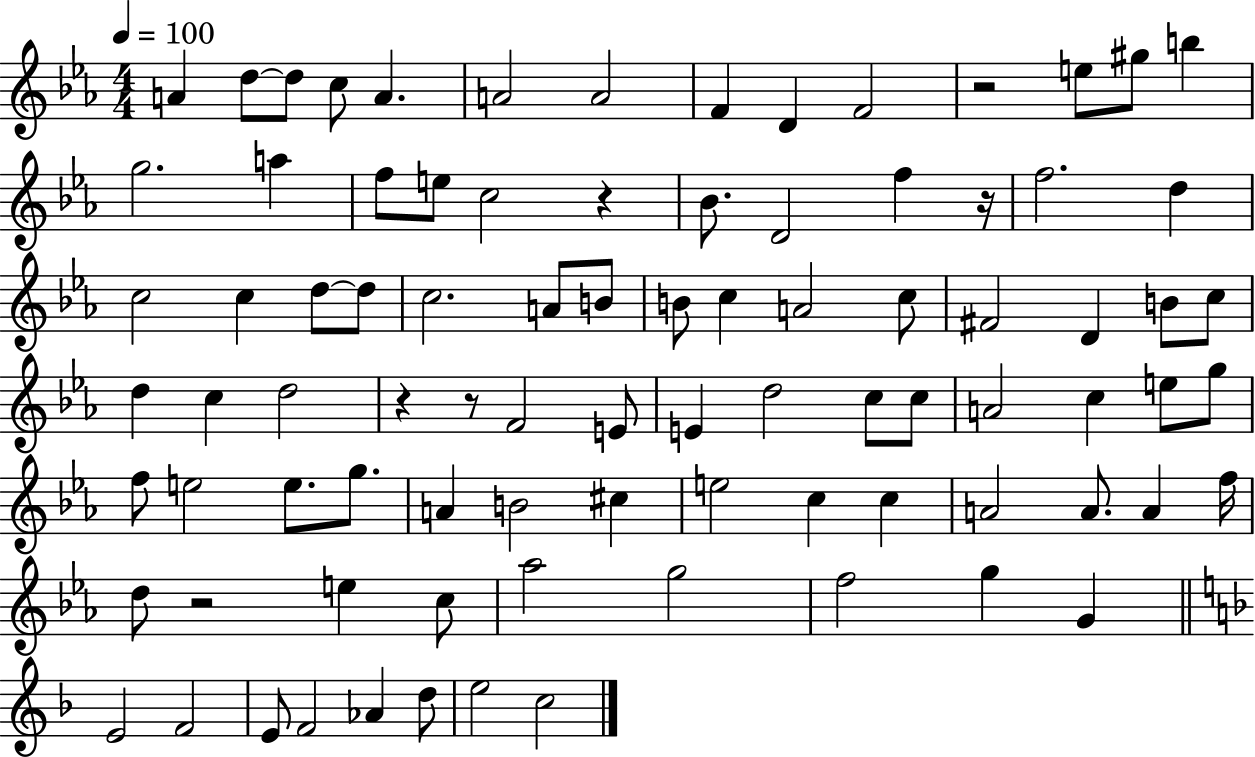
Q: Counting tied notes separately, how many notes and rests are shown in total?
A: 87